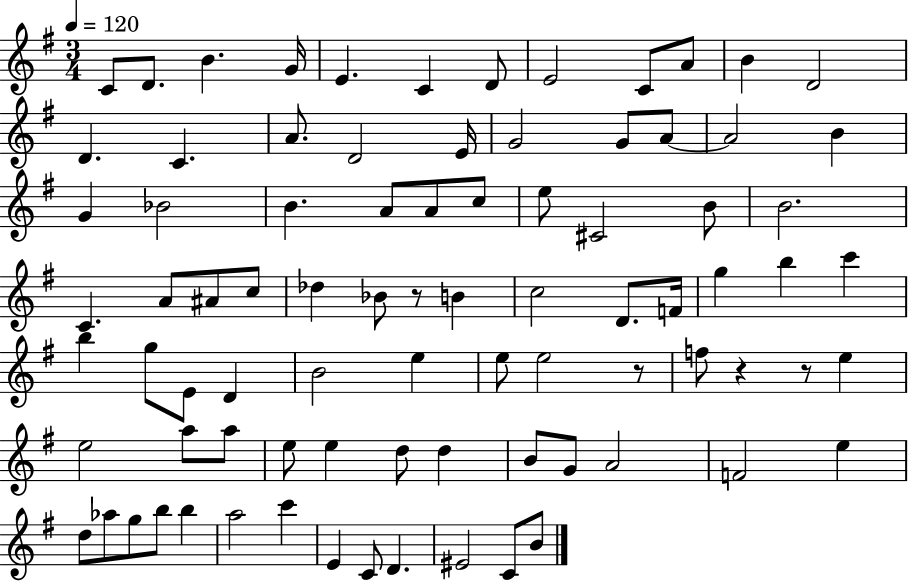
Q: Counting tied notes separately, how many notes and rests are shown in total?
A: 84